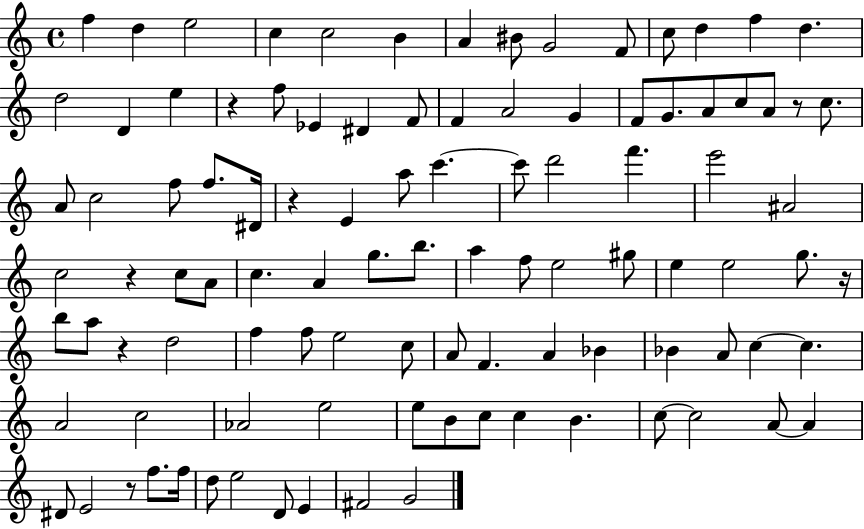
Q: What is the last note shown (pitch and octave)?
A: G4